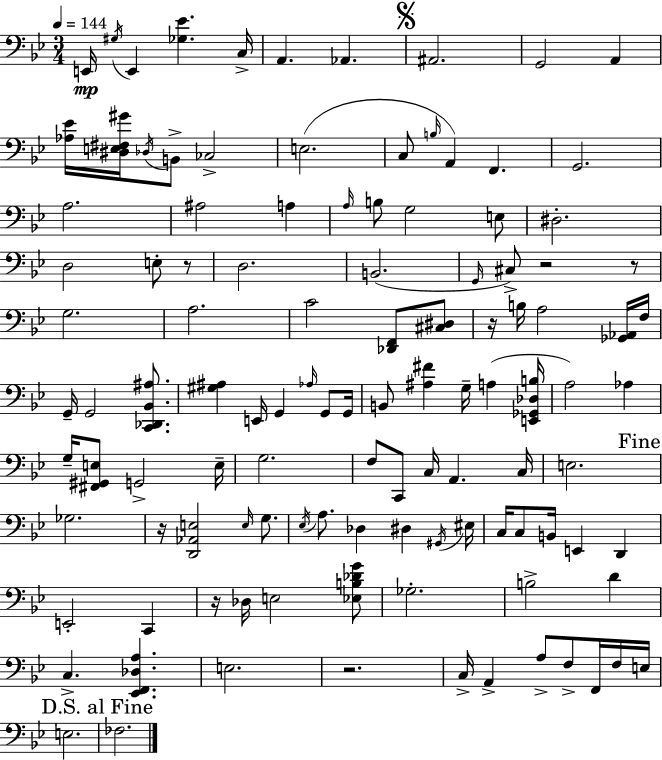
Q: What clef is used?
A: bass